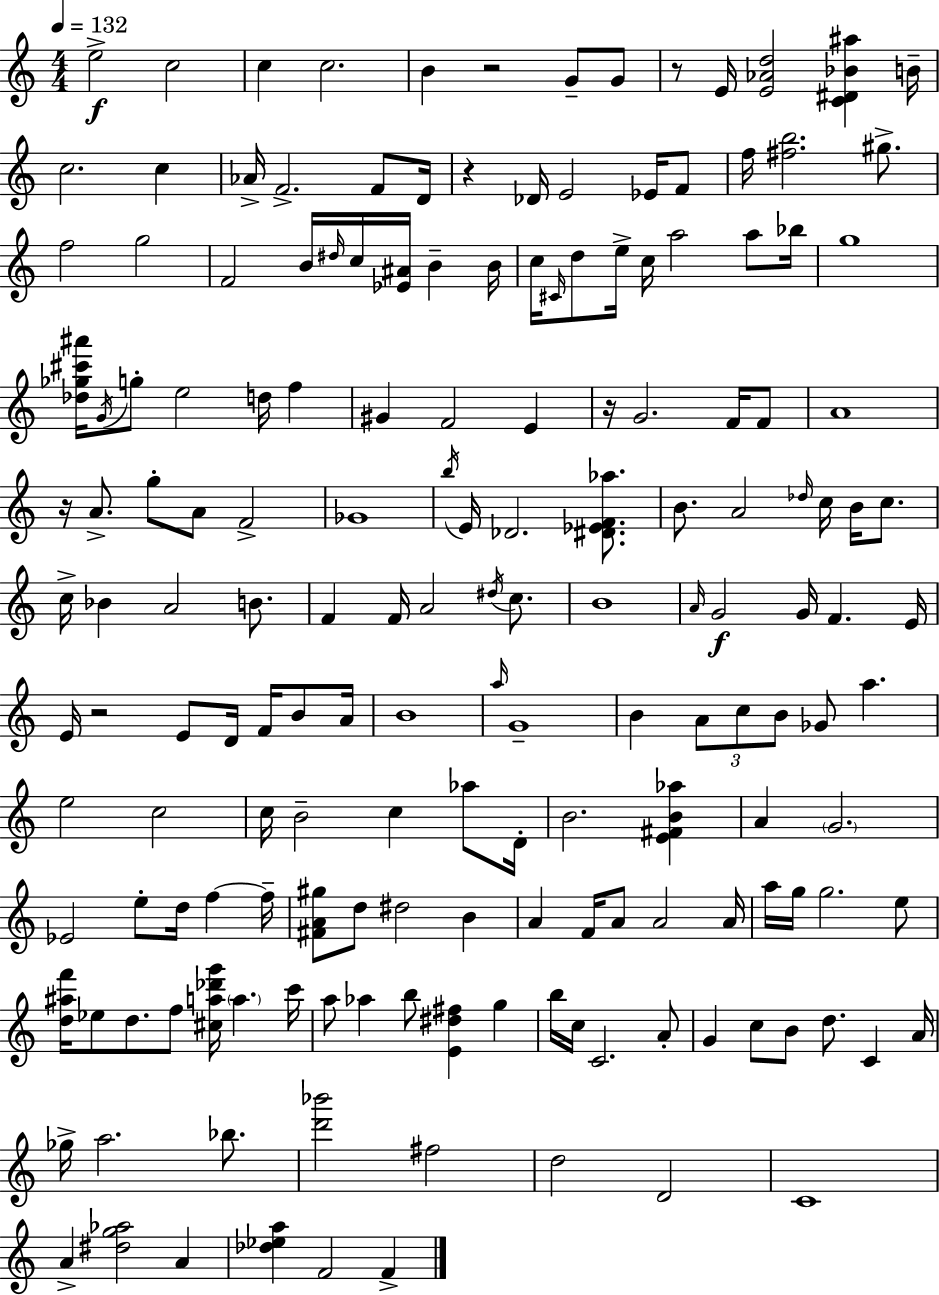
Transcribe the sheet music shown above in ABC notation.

X:1
T:
M:4/4
L:1/8
Q:1/4=132
K:C
!f!!accent!e4 c4 | c2 c6 | B2 z4 !tenuto!G G | z E/2 [E_Ad]4 [C^D_B^a]2 !tenuto!=B/2 |
c6 c2 | !accent!_A/2 !accent!F6 F D/2 | z2 _D/2 E4 _E/2 F | f/2 [^fb]6 !accent!^g3/2 |
f4 g4 | F4 B/2 {^d/2} c/2 [_E^A]/2 !tenuto!B2 B/2 | c/2 {^C/2} d !accent!e/2 =c/2 a4 a _b/2 | g8 |
[_d_g^c'^a']/2 {/=G/2} .=g e4 =d/2 f2 | ^G2 F4 E2 | z/2 G6 F/2 F | A8 |
z/2 !accent!A3/2 .g A !accent!F4 | _G8 | {/b/2} E/2 _D6 [^D_EF_a]3/2 | B3/2 A4 {_d/2} c/2 B/2 c3/2 |
!accent!c/2 _B2 A4 =B3/2 | F2 F/2 A4 {/^d/2} c3/2 | B8 | {A/2} !f!G4 G/2 F3 E/2 |
E/2 z4 E D/2 F/2 B A/2 | B8 | {a/2} !tenuto!G8 | B2 (3A c B _G a3 |
e4 c4 | c/2 !tenuto!B4 c2 _a .D/2 | B6 [E^FB_a]2 | A2 G6 |
_E4 .=e d/2 f2- !tenuto!f/2 | [^FA^g] d ^d4 B2 | A2 F/2 A A4 A/2 | a/2 g/2 g6 e |
[d^af']/2 _e d3/2 f [^c=a_d'g']/2 =a3 =c'/2 | a _a2 b [E^d^f]2 g2 | b/2 c/2 C6 .A | G2 c B d3/2 C2 A/2 |
!accent!_g/2 a6 _b3/2 | [d'_b']4 ^f4 | d4 D4 | C8 |
!accent!A2 [^dg_a]4 =A2 | [_d_ea]2 F4 !accent!F2 |]